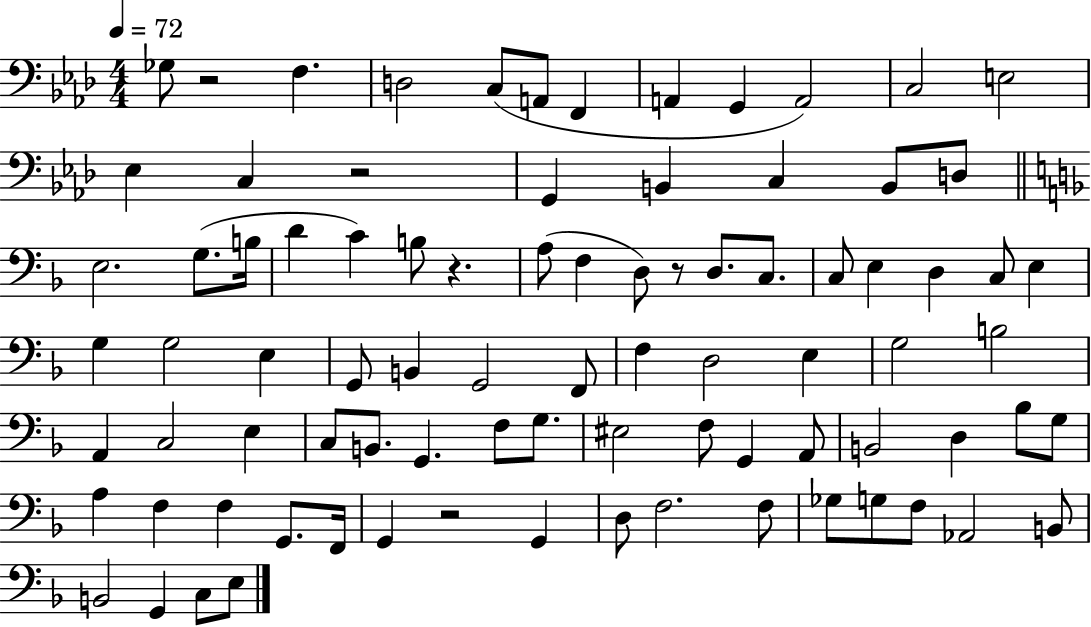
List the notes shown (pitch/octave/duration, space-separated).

Gb3/e R/h F3/q. D3/h C3/e A2/e F2/q A2/q G2/q A2/h C3/h E3/h Eb3/q C3/q R/h G2/q B2/q C3/q B2/e D3/e E3/h. G3/e. B3/s D4/q C4/q B3/e R/q. A3/e F3/q D3/e R/e D3/e. C3/e. C3/e E3/q D3/q C3/e E3/q G3/q G3/h E3/q G2/e B2/q G2/h F2/e F3/q D3/h E3/q G3/h B3/h A2/q C3/h E3/q C3/e B2/e. G2/q. F3/e G3/e. E#3/h F3/e G2/q A2/e B2/h D3/q Bb3/e G3/e A3/q F3/q F3/q G2/e. F2/s G2/q R/h G2/q D3/e F3/h. F3/e Gb3/e G3/e F3/e Ab2/h B2/e B2/h G2/q C3/e E3/e